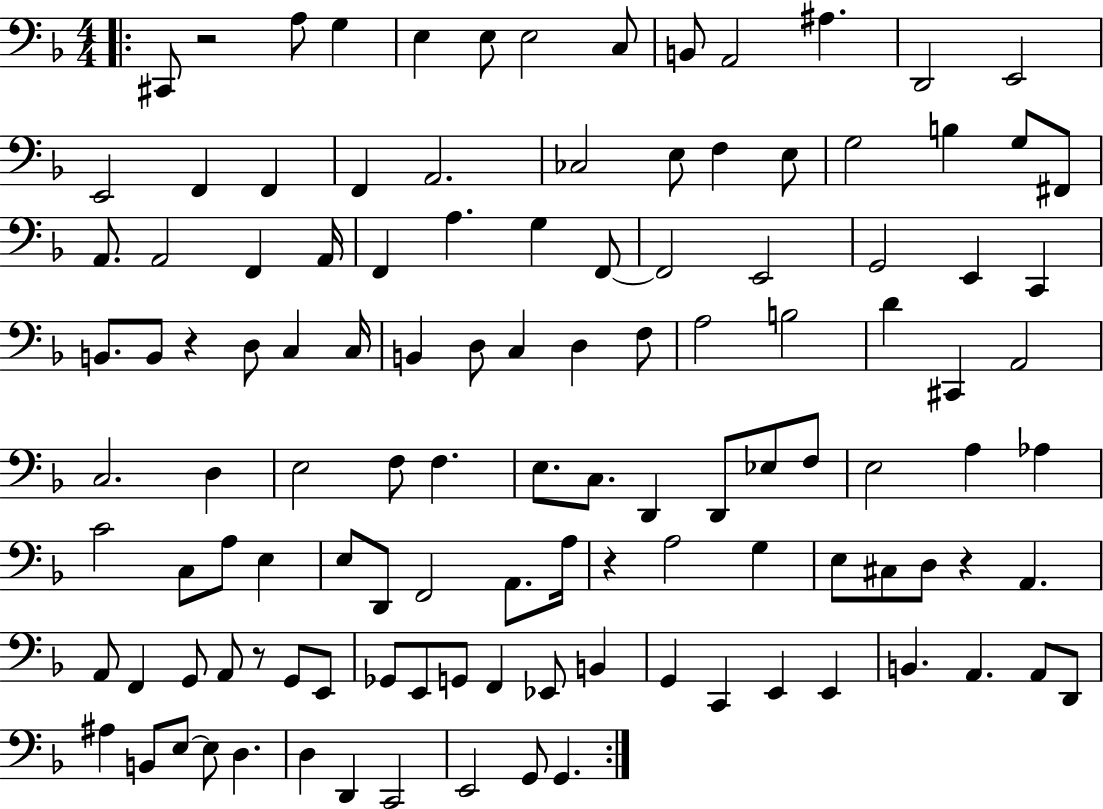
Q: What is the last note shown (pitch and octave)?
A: G2